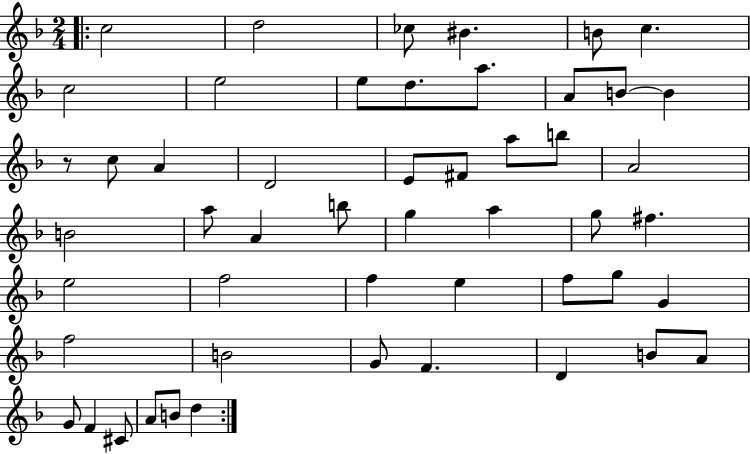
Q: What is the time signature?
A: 2/4